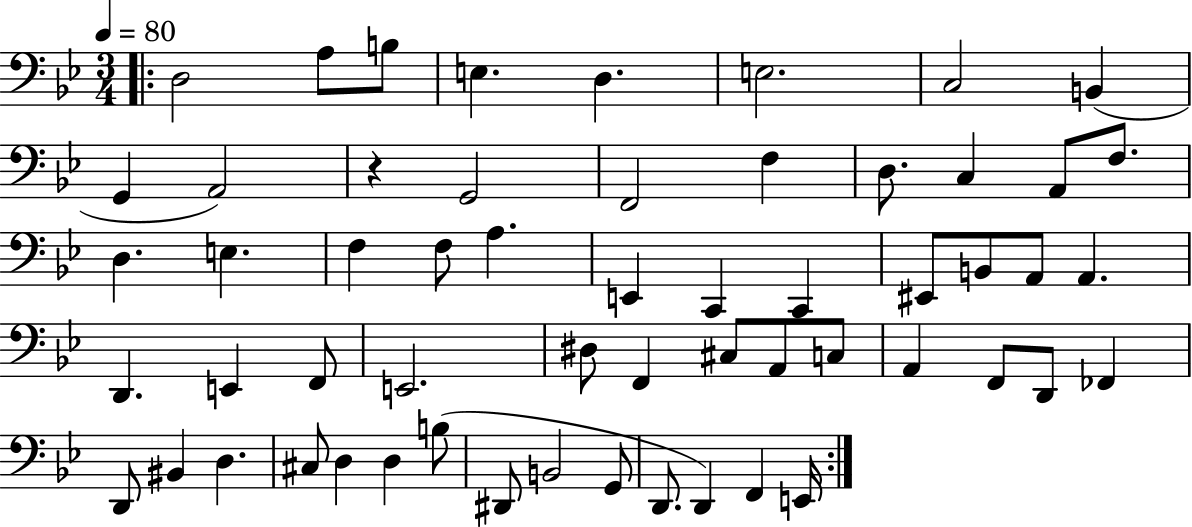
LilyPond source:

{
  \clef bass
  \numericTimeSignature
  \time 3/4
  \key bes \major
  \tempo 4 = 80
  \repeat volta 2 { \bar ".|:" d2 a8 b8 | e4. d4. | e2. | c2 b,4( | \break g,4 a,2) | r4 g,2 | f,2 f4 | d8. c4 a,8 f8. | \break d4. e4. | f4 f8 a4. | e,4 c,4 c,4 | eis,8 b,8 a,8 a,4. | \break d,4. e,4 f,8 | e,2. | dis8 f,4 cis8 a,8 c8 | a,4 f,8 d,8 fes,4 | \break d,8 bis,4 d4. | cis8 d4 d4 b8( | dis,8 b,2 g,8 | d,8. d,4) f,4 e,16 | \break }
}